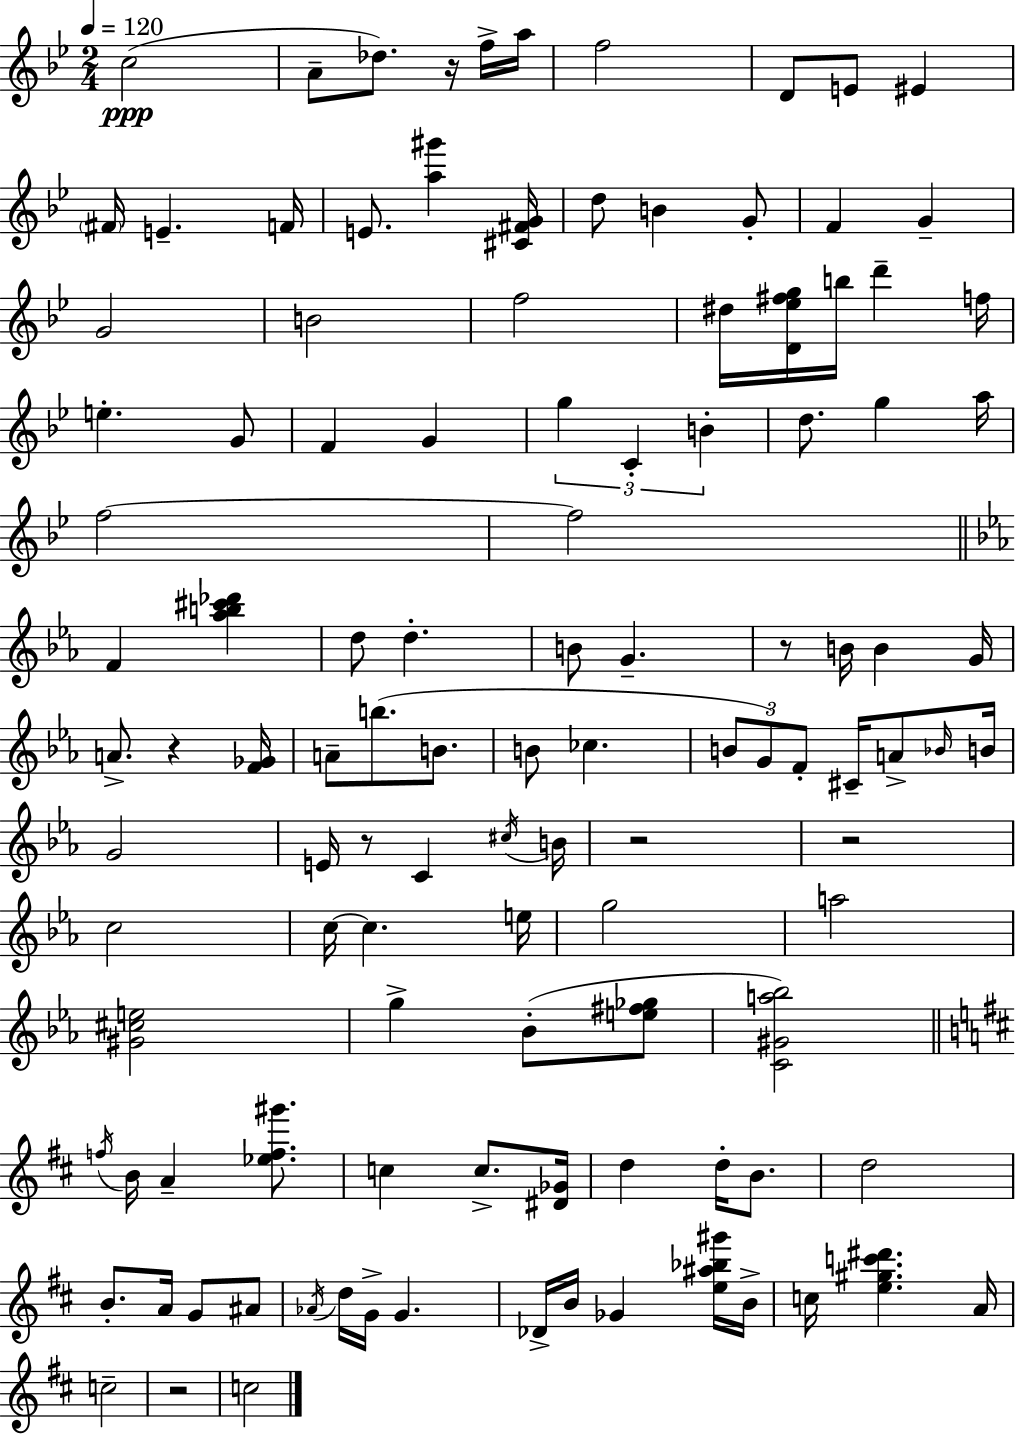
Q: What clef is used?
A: treble